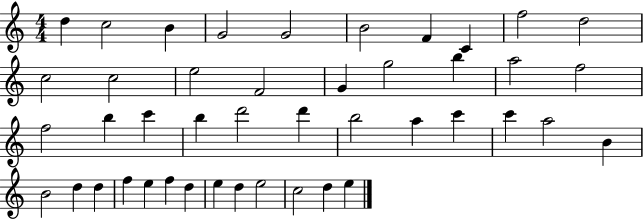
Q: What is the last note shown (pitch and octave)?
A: E5